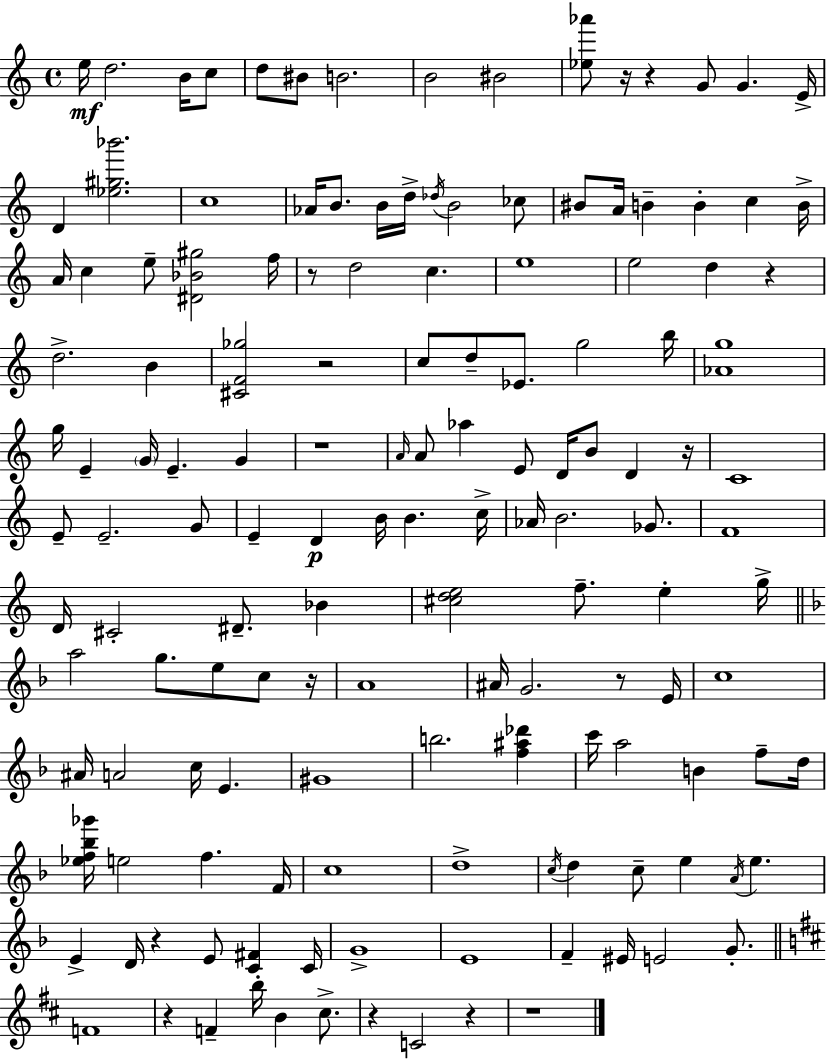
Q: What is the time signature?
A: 4/4